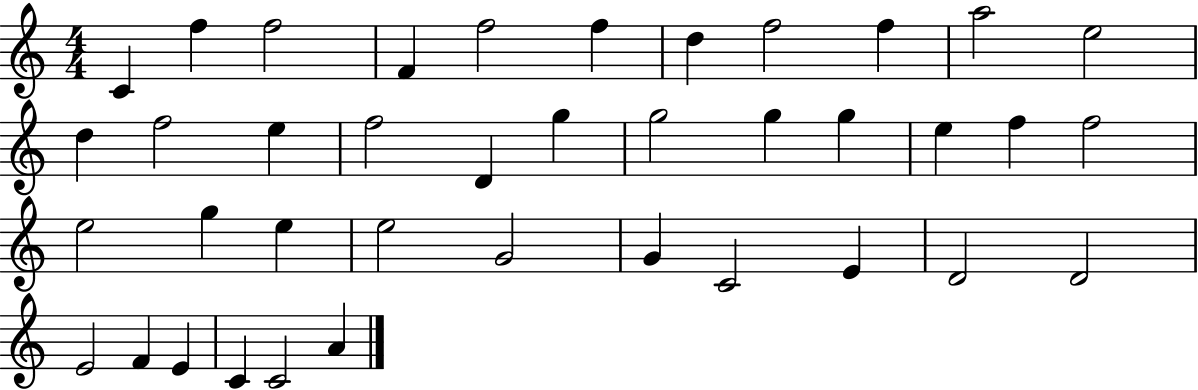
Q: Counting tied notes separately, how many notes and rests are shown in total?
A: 39